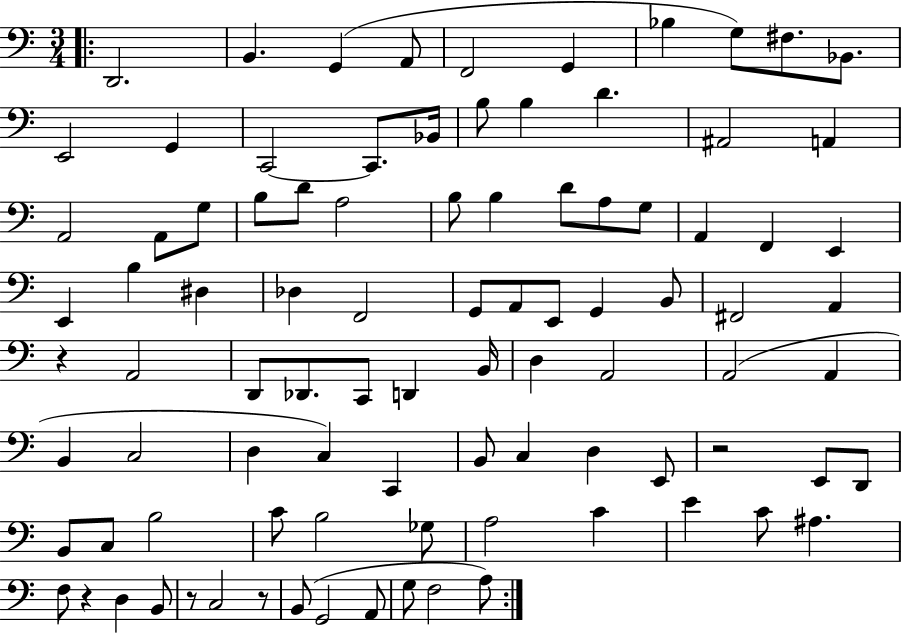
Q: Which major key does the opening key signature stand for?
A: C major